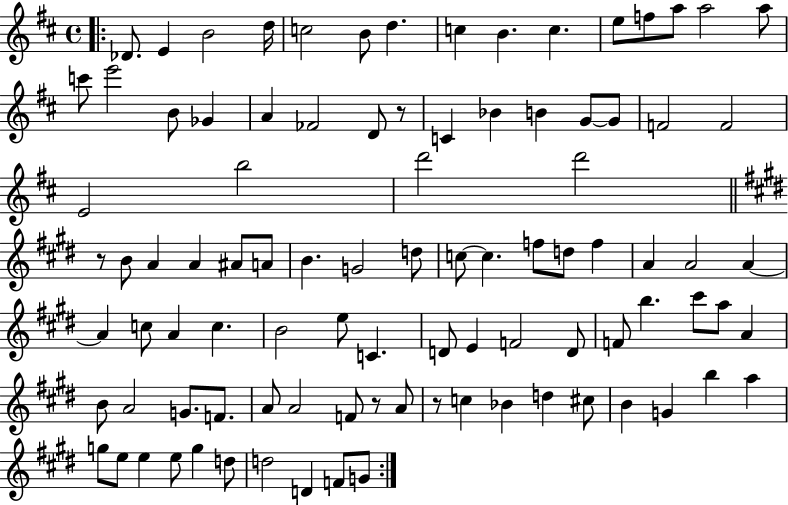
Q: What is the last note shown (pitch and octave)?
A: G4